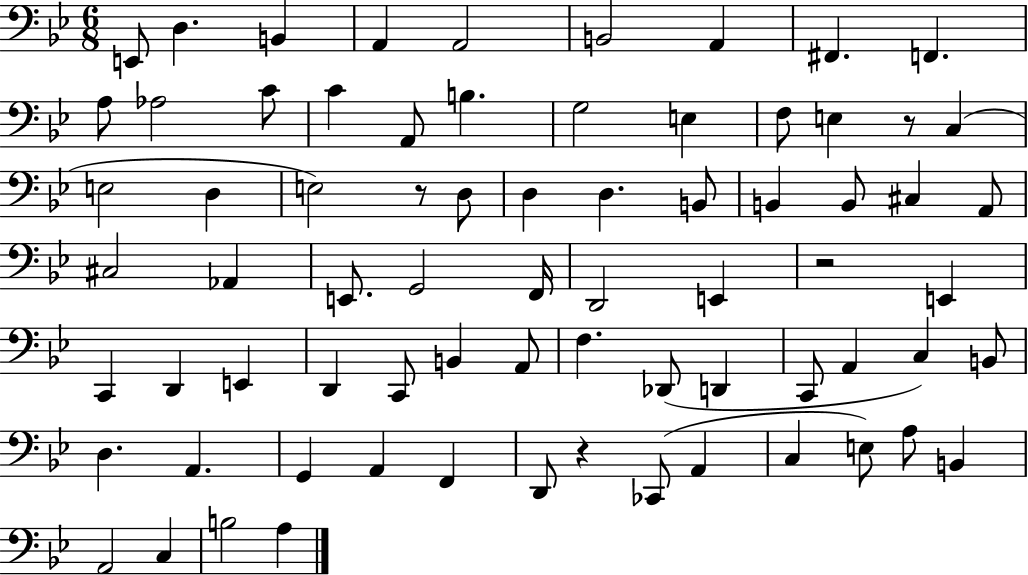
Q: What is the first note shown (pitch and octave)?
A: E2